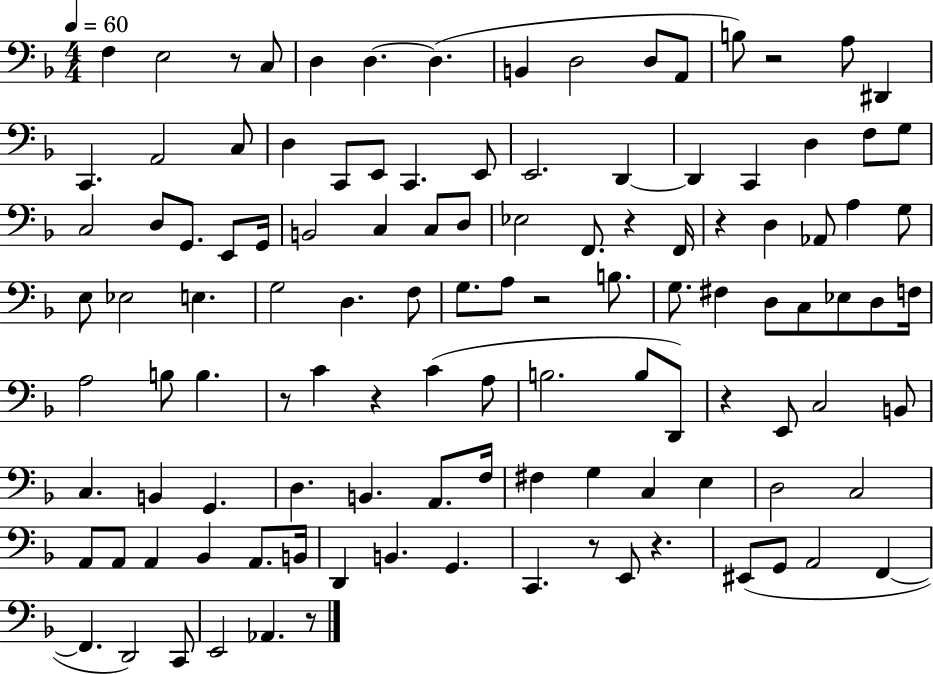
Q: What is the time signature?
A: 4/4